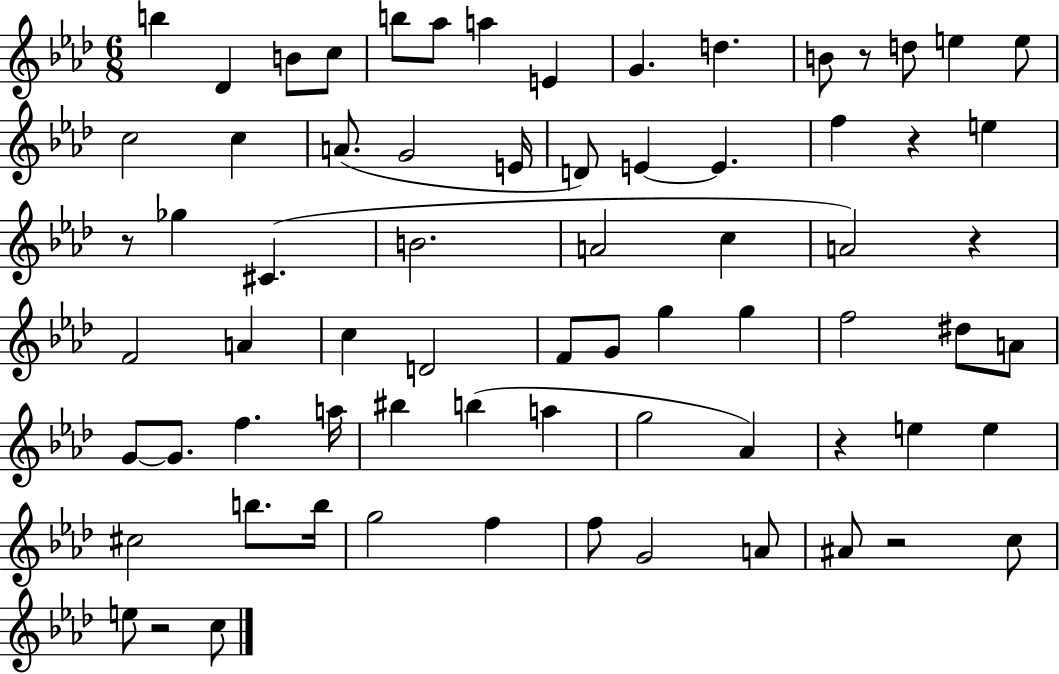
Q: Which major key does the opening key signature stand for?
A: Ab major